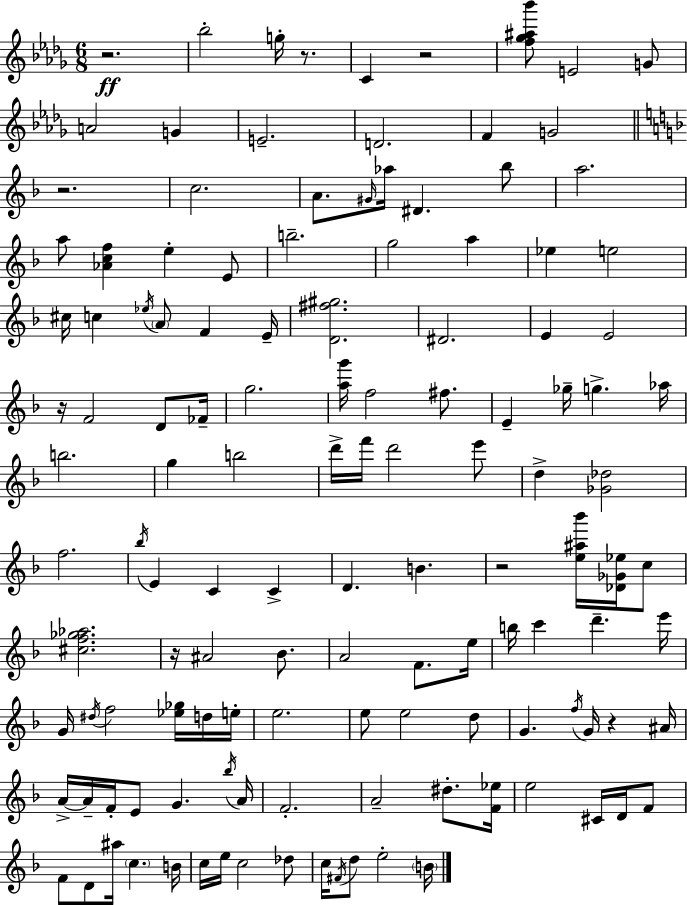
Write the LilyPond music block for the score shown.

{
  \clef treble
  \numericTimeSignature
  \time 6/8
  \key bes \minor
  r2.\ff | bes''2-. g''16-. r8. | c'4 r2 | <f'' ges'' ais'' bes'''>8 e'2 g'8 | \break a'2 g'4 | e'2.-- | d'2. | f'4 g'2 | \break \bar "||" \break \key f \major r2. | c''2. | a'8. \grace { gis'16 } aes''16 dis'4. bes''8 | a''2. | \break a''8 <aes' c'' f''>4 e''4-. e'8 | b''2.-- | g''2 a''4 | ees''4 e''2 | \break cis''16 c''4 \acciaccatura { ees''16 } \parenthesize a'8 f'4 e'16-- | <d' fis'' gis''>2. | dis'2. | e'4 e'2 | \break r16 f'2 d'8 fes'16-- | g''2. | <a'' g'''>16 f''2 fis''8. | e'4-- ges''16-- g''4.-> aes''16 | \break b''2. | g''4 b''2 | d'''16-> f'''16 d'''2 e'''8 | d''4-> <ges' des''>2 | \break f''2. | \acciaccatura { bes''16 } e'4 c'4 c'4-> | d'4. b'4. | r2 <e'' ais'' bes'''>16 <des' ges' ees''>16 c''8 | \break <cis'' f'' ges'' aes''>2. | r16 ais'2 bes'8. | a'2 f'8. e''16 | b''16 c'''4 d'''4.-- e'''16 | \break g'16 \acciaccatura { dis''16 } f''2 <ees'' ges''>16 d''16 e''16-. | e''2. | e''8 e''2 d''8 | g'4. \acciaccatura { f''16 } g'16 r4 ais'16 | \break a'16->~ a'16-- f'16-. e'8 g'4. \acciaccatura { bes''16 } a'16 | f'2.-. | a'2-- dis''8.-. <f' ees''>16 | e''2 cis'16 d'16 f'8 | \break f'8 d'8 ais''16 \parenthesize c''4. b'16 | c''16 e''16 c''2 des''8 | c''16 \acciaccatura { fis'16 } d''8 e''2-. \parenthesize b'16 | \bar "|."
}